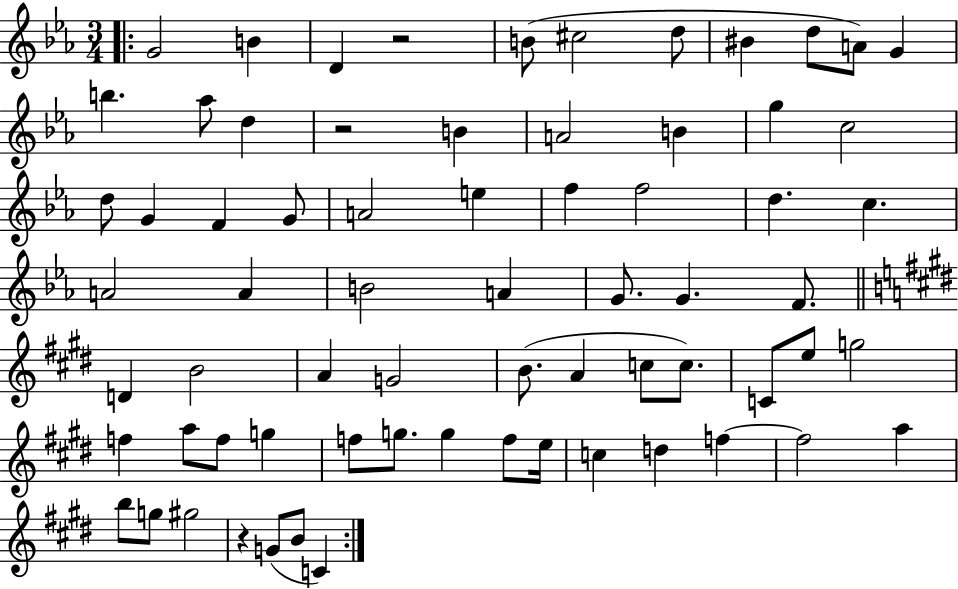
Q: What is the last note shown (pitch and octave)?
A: C4